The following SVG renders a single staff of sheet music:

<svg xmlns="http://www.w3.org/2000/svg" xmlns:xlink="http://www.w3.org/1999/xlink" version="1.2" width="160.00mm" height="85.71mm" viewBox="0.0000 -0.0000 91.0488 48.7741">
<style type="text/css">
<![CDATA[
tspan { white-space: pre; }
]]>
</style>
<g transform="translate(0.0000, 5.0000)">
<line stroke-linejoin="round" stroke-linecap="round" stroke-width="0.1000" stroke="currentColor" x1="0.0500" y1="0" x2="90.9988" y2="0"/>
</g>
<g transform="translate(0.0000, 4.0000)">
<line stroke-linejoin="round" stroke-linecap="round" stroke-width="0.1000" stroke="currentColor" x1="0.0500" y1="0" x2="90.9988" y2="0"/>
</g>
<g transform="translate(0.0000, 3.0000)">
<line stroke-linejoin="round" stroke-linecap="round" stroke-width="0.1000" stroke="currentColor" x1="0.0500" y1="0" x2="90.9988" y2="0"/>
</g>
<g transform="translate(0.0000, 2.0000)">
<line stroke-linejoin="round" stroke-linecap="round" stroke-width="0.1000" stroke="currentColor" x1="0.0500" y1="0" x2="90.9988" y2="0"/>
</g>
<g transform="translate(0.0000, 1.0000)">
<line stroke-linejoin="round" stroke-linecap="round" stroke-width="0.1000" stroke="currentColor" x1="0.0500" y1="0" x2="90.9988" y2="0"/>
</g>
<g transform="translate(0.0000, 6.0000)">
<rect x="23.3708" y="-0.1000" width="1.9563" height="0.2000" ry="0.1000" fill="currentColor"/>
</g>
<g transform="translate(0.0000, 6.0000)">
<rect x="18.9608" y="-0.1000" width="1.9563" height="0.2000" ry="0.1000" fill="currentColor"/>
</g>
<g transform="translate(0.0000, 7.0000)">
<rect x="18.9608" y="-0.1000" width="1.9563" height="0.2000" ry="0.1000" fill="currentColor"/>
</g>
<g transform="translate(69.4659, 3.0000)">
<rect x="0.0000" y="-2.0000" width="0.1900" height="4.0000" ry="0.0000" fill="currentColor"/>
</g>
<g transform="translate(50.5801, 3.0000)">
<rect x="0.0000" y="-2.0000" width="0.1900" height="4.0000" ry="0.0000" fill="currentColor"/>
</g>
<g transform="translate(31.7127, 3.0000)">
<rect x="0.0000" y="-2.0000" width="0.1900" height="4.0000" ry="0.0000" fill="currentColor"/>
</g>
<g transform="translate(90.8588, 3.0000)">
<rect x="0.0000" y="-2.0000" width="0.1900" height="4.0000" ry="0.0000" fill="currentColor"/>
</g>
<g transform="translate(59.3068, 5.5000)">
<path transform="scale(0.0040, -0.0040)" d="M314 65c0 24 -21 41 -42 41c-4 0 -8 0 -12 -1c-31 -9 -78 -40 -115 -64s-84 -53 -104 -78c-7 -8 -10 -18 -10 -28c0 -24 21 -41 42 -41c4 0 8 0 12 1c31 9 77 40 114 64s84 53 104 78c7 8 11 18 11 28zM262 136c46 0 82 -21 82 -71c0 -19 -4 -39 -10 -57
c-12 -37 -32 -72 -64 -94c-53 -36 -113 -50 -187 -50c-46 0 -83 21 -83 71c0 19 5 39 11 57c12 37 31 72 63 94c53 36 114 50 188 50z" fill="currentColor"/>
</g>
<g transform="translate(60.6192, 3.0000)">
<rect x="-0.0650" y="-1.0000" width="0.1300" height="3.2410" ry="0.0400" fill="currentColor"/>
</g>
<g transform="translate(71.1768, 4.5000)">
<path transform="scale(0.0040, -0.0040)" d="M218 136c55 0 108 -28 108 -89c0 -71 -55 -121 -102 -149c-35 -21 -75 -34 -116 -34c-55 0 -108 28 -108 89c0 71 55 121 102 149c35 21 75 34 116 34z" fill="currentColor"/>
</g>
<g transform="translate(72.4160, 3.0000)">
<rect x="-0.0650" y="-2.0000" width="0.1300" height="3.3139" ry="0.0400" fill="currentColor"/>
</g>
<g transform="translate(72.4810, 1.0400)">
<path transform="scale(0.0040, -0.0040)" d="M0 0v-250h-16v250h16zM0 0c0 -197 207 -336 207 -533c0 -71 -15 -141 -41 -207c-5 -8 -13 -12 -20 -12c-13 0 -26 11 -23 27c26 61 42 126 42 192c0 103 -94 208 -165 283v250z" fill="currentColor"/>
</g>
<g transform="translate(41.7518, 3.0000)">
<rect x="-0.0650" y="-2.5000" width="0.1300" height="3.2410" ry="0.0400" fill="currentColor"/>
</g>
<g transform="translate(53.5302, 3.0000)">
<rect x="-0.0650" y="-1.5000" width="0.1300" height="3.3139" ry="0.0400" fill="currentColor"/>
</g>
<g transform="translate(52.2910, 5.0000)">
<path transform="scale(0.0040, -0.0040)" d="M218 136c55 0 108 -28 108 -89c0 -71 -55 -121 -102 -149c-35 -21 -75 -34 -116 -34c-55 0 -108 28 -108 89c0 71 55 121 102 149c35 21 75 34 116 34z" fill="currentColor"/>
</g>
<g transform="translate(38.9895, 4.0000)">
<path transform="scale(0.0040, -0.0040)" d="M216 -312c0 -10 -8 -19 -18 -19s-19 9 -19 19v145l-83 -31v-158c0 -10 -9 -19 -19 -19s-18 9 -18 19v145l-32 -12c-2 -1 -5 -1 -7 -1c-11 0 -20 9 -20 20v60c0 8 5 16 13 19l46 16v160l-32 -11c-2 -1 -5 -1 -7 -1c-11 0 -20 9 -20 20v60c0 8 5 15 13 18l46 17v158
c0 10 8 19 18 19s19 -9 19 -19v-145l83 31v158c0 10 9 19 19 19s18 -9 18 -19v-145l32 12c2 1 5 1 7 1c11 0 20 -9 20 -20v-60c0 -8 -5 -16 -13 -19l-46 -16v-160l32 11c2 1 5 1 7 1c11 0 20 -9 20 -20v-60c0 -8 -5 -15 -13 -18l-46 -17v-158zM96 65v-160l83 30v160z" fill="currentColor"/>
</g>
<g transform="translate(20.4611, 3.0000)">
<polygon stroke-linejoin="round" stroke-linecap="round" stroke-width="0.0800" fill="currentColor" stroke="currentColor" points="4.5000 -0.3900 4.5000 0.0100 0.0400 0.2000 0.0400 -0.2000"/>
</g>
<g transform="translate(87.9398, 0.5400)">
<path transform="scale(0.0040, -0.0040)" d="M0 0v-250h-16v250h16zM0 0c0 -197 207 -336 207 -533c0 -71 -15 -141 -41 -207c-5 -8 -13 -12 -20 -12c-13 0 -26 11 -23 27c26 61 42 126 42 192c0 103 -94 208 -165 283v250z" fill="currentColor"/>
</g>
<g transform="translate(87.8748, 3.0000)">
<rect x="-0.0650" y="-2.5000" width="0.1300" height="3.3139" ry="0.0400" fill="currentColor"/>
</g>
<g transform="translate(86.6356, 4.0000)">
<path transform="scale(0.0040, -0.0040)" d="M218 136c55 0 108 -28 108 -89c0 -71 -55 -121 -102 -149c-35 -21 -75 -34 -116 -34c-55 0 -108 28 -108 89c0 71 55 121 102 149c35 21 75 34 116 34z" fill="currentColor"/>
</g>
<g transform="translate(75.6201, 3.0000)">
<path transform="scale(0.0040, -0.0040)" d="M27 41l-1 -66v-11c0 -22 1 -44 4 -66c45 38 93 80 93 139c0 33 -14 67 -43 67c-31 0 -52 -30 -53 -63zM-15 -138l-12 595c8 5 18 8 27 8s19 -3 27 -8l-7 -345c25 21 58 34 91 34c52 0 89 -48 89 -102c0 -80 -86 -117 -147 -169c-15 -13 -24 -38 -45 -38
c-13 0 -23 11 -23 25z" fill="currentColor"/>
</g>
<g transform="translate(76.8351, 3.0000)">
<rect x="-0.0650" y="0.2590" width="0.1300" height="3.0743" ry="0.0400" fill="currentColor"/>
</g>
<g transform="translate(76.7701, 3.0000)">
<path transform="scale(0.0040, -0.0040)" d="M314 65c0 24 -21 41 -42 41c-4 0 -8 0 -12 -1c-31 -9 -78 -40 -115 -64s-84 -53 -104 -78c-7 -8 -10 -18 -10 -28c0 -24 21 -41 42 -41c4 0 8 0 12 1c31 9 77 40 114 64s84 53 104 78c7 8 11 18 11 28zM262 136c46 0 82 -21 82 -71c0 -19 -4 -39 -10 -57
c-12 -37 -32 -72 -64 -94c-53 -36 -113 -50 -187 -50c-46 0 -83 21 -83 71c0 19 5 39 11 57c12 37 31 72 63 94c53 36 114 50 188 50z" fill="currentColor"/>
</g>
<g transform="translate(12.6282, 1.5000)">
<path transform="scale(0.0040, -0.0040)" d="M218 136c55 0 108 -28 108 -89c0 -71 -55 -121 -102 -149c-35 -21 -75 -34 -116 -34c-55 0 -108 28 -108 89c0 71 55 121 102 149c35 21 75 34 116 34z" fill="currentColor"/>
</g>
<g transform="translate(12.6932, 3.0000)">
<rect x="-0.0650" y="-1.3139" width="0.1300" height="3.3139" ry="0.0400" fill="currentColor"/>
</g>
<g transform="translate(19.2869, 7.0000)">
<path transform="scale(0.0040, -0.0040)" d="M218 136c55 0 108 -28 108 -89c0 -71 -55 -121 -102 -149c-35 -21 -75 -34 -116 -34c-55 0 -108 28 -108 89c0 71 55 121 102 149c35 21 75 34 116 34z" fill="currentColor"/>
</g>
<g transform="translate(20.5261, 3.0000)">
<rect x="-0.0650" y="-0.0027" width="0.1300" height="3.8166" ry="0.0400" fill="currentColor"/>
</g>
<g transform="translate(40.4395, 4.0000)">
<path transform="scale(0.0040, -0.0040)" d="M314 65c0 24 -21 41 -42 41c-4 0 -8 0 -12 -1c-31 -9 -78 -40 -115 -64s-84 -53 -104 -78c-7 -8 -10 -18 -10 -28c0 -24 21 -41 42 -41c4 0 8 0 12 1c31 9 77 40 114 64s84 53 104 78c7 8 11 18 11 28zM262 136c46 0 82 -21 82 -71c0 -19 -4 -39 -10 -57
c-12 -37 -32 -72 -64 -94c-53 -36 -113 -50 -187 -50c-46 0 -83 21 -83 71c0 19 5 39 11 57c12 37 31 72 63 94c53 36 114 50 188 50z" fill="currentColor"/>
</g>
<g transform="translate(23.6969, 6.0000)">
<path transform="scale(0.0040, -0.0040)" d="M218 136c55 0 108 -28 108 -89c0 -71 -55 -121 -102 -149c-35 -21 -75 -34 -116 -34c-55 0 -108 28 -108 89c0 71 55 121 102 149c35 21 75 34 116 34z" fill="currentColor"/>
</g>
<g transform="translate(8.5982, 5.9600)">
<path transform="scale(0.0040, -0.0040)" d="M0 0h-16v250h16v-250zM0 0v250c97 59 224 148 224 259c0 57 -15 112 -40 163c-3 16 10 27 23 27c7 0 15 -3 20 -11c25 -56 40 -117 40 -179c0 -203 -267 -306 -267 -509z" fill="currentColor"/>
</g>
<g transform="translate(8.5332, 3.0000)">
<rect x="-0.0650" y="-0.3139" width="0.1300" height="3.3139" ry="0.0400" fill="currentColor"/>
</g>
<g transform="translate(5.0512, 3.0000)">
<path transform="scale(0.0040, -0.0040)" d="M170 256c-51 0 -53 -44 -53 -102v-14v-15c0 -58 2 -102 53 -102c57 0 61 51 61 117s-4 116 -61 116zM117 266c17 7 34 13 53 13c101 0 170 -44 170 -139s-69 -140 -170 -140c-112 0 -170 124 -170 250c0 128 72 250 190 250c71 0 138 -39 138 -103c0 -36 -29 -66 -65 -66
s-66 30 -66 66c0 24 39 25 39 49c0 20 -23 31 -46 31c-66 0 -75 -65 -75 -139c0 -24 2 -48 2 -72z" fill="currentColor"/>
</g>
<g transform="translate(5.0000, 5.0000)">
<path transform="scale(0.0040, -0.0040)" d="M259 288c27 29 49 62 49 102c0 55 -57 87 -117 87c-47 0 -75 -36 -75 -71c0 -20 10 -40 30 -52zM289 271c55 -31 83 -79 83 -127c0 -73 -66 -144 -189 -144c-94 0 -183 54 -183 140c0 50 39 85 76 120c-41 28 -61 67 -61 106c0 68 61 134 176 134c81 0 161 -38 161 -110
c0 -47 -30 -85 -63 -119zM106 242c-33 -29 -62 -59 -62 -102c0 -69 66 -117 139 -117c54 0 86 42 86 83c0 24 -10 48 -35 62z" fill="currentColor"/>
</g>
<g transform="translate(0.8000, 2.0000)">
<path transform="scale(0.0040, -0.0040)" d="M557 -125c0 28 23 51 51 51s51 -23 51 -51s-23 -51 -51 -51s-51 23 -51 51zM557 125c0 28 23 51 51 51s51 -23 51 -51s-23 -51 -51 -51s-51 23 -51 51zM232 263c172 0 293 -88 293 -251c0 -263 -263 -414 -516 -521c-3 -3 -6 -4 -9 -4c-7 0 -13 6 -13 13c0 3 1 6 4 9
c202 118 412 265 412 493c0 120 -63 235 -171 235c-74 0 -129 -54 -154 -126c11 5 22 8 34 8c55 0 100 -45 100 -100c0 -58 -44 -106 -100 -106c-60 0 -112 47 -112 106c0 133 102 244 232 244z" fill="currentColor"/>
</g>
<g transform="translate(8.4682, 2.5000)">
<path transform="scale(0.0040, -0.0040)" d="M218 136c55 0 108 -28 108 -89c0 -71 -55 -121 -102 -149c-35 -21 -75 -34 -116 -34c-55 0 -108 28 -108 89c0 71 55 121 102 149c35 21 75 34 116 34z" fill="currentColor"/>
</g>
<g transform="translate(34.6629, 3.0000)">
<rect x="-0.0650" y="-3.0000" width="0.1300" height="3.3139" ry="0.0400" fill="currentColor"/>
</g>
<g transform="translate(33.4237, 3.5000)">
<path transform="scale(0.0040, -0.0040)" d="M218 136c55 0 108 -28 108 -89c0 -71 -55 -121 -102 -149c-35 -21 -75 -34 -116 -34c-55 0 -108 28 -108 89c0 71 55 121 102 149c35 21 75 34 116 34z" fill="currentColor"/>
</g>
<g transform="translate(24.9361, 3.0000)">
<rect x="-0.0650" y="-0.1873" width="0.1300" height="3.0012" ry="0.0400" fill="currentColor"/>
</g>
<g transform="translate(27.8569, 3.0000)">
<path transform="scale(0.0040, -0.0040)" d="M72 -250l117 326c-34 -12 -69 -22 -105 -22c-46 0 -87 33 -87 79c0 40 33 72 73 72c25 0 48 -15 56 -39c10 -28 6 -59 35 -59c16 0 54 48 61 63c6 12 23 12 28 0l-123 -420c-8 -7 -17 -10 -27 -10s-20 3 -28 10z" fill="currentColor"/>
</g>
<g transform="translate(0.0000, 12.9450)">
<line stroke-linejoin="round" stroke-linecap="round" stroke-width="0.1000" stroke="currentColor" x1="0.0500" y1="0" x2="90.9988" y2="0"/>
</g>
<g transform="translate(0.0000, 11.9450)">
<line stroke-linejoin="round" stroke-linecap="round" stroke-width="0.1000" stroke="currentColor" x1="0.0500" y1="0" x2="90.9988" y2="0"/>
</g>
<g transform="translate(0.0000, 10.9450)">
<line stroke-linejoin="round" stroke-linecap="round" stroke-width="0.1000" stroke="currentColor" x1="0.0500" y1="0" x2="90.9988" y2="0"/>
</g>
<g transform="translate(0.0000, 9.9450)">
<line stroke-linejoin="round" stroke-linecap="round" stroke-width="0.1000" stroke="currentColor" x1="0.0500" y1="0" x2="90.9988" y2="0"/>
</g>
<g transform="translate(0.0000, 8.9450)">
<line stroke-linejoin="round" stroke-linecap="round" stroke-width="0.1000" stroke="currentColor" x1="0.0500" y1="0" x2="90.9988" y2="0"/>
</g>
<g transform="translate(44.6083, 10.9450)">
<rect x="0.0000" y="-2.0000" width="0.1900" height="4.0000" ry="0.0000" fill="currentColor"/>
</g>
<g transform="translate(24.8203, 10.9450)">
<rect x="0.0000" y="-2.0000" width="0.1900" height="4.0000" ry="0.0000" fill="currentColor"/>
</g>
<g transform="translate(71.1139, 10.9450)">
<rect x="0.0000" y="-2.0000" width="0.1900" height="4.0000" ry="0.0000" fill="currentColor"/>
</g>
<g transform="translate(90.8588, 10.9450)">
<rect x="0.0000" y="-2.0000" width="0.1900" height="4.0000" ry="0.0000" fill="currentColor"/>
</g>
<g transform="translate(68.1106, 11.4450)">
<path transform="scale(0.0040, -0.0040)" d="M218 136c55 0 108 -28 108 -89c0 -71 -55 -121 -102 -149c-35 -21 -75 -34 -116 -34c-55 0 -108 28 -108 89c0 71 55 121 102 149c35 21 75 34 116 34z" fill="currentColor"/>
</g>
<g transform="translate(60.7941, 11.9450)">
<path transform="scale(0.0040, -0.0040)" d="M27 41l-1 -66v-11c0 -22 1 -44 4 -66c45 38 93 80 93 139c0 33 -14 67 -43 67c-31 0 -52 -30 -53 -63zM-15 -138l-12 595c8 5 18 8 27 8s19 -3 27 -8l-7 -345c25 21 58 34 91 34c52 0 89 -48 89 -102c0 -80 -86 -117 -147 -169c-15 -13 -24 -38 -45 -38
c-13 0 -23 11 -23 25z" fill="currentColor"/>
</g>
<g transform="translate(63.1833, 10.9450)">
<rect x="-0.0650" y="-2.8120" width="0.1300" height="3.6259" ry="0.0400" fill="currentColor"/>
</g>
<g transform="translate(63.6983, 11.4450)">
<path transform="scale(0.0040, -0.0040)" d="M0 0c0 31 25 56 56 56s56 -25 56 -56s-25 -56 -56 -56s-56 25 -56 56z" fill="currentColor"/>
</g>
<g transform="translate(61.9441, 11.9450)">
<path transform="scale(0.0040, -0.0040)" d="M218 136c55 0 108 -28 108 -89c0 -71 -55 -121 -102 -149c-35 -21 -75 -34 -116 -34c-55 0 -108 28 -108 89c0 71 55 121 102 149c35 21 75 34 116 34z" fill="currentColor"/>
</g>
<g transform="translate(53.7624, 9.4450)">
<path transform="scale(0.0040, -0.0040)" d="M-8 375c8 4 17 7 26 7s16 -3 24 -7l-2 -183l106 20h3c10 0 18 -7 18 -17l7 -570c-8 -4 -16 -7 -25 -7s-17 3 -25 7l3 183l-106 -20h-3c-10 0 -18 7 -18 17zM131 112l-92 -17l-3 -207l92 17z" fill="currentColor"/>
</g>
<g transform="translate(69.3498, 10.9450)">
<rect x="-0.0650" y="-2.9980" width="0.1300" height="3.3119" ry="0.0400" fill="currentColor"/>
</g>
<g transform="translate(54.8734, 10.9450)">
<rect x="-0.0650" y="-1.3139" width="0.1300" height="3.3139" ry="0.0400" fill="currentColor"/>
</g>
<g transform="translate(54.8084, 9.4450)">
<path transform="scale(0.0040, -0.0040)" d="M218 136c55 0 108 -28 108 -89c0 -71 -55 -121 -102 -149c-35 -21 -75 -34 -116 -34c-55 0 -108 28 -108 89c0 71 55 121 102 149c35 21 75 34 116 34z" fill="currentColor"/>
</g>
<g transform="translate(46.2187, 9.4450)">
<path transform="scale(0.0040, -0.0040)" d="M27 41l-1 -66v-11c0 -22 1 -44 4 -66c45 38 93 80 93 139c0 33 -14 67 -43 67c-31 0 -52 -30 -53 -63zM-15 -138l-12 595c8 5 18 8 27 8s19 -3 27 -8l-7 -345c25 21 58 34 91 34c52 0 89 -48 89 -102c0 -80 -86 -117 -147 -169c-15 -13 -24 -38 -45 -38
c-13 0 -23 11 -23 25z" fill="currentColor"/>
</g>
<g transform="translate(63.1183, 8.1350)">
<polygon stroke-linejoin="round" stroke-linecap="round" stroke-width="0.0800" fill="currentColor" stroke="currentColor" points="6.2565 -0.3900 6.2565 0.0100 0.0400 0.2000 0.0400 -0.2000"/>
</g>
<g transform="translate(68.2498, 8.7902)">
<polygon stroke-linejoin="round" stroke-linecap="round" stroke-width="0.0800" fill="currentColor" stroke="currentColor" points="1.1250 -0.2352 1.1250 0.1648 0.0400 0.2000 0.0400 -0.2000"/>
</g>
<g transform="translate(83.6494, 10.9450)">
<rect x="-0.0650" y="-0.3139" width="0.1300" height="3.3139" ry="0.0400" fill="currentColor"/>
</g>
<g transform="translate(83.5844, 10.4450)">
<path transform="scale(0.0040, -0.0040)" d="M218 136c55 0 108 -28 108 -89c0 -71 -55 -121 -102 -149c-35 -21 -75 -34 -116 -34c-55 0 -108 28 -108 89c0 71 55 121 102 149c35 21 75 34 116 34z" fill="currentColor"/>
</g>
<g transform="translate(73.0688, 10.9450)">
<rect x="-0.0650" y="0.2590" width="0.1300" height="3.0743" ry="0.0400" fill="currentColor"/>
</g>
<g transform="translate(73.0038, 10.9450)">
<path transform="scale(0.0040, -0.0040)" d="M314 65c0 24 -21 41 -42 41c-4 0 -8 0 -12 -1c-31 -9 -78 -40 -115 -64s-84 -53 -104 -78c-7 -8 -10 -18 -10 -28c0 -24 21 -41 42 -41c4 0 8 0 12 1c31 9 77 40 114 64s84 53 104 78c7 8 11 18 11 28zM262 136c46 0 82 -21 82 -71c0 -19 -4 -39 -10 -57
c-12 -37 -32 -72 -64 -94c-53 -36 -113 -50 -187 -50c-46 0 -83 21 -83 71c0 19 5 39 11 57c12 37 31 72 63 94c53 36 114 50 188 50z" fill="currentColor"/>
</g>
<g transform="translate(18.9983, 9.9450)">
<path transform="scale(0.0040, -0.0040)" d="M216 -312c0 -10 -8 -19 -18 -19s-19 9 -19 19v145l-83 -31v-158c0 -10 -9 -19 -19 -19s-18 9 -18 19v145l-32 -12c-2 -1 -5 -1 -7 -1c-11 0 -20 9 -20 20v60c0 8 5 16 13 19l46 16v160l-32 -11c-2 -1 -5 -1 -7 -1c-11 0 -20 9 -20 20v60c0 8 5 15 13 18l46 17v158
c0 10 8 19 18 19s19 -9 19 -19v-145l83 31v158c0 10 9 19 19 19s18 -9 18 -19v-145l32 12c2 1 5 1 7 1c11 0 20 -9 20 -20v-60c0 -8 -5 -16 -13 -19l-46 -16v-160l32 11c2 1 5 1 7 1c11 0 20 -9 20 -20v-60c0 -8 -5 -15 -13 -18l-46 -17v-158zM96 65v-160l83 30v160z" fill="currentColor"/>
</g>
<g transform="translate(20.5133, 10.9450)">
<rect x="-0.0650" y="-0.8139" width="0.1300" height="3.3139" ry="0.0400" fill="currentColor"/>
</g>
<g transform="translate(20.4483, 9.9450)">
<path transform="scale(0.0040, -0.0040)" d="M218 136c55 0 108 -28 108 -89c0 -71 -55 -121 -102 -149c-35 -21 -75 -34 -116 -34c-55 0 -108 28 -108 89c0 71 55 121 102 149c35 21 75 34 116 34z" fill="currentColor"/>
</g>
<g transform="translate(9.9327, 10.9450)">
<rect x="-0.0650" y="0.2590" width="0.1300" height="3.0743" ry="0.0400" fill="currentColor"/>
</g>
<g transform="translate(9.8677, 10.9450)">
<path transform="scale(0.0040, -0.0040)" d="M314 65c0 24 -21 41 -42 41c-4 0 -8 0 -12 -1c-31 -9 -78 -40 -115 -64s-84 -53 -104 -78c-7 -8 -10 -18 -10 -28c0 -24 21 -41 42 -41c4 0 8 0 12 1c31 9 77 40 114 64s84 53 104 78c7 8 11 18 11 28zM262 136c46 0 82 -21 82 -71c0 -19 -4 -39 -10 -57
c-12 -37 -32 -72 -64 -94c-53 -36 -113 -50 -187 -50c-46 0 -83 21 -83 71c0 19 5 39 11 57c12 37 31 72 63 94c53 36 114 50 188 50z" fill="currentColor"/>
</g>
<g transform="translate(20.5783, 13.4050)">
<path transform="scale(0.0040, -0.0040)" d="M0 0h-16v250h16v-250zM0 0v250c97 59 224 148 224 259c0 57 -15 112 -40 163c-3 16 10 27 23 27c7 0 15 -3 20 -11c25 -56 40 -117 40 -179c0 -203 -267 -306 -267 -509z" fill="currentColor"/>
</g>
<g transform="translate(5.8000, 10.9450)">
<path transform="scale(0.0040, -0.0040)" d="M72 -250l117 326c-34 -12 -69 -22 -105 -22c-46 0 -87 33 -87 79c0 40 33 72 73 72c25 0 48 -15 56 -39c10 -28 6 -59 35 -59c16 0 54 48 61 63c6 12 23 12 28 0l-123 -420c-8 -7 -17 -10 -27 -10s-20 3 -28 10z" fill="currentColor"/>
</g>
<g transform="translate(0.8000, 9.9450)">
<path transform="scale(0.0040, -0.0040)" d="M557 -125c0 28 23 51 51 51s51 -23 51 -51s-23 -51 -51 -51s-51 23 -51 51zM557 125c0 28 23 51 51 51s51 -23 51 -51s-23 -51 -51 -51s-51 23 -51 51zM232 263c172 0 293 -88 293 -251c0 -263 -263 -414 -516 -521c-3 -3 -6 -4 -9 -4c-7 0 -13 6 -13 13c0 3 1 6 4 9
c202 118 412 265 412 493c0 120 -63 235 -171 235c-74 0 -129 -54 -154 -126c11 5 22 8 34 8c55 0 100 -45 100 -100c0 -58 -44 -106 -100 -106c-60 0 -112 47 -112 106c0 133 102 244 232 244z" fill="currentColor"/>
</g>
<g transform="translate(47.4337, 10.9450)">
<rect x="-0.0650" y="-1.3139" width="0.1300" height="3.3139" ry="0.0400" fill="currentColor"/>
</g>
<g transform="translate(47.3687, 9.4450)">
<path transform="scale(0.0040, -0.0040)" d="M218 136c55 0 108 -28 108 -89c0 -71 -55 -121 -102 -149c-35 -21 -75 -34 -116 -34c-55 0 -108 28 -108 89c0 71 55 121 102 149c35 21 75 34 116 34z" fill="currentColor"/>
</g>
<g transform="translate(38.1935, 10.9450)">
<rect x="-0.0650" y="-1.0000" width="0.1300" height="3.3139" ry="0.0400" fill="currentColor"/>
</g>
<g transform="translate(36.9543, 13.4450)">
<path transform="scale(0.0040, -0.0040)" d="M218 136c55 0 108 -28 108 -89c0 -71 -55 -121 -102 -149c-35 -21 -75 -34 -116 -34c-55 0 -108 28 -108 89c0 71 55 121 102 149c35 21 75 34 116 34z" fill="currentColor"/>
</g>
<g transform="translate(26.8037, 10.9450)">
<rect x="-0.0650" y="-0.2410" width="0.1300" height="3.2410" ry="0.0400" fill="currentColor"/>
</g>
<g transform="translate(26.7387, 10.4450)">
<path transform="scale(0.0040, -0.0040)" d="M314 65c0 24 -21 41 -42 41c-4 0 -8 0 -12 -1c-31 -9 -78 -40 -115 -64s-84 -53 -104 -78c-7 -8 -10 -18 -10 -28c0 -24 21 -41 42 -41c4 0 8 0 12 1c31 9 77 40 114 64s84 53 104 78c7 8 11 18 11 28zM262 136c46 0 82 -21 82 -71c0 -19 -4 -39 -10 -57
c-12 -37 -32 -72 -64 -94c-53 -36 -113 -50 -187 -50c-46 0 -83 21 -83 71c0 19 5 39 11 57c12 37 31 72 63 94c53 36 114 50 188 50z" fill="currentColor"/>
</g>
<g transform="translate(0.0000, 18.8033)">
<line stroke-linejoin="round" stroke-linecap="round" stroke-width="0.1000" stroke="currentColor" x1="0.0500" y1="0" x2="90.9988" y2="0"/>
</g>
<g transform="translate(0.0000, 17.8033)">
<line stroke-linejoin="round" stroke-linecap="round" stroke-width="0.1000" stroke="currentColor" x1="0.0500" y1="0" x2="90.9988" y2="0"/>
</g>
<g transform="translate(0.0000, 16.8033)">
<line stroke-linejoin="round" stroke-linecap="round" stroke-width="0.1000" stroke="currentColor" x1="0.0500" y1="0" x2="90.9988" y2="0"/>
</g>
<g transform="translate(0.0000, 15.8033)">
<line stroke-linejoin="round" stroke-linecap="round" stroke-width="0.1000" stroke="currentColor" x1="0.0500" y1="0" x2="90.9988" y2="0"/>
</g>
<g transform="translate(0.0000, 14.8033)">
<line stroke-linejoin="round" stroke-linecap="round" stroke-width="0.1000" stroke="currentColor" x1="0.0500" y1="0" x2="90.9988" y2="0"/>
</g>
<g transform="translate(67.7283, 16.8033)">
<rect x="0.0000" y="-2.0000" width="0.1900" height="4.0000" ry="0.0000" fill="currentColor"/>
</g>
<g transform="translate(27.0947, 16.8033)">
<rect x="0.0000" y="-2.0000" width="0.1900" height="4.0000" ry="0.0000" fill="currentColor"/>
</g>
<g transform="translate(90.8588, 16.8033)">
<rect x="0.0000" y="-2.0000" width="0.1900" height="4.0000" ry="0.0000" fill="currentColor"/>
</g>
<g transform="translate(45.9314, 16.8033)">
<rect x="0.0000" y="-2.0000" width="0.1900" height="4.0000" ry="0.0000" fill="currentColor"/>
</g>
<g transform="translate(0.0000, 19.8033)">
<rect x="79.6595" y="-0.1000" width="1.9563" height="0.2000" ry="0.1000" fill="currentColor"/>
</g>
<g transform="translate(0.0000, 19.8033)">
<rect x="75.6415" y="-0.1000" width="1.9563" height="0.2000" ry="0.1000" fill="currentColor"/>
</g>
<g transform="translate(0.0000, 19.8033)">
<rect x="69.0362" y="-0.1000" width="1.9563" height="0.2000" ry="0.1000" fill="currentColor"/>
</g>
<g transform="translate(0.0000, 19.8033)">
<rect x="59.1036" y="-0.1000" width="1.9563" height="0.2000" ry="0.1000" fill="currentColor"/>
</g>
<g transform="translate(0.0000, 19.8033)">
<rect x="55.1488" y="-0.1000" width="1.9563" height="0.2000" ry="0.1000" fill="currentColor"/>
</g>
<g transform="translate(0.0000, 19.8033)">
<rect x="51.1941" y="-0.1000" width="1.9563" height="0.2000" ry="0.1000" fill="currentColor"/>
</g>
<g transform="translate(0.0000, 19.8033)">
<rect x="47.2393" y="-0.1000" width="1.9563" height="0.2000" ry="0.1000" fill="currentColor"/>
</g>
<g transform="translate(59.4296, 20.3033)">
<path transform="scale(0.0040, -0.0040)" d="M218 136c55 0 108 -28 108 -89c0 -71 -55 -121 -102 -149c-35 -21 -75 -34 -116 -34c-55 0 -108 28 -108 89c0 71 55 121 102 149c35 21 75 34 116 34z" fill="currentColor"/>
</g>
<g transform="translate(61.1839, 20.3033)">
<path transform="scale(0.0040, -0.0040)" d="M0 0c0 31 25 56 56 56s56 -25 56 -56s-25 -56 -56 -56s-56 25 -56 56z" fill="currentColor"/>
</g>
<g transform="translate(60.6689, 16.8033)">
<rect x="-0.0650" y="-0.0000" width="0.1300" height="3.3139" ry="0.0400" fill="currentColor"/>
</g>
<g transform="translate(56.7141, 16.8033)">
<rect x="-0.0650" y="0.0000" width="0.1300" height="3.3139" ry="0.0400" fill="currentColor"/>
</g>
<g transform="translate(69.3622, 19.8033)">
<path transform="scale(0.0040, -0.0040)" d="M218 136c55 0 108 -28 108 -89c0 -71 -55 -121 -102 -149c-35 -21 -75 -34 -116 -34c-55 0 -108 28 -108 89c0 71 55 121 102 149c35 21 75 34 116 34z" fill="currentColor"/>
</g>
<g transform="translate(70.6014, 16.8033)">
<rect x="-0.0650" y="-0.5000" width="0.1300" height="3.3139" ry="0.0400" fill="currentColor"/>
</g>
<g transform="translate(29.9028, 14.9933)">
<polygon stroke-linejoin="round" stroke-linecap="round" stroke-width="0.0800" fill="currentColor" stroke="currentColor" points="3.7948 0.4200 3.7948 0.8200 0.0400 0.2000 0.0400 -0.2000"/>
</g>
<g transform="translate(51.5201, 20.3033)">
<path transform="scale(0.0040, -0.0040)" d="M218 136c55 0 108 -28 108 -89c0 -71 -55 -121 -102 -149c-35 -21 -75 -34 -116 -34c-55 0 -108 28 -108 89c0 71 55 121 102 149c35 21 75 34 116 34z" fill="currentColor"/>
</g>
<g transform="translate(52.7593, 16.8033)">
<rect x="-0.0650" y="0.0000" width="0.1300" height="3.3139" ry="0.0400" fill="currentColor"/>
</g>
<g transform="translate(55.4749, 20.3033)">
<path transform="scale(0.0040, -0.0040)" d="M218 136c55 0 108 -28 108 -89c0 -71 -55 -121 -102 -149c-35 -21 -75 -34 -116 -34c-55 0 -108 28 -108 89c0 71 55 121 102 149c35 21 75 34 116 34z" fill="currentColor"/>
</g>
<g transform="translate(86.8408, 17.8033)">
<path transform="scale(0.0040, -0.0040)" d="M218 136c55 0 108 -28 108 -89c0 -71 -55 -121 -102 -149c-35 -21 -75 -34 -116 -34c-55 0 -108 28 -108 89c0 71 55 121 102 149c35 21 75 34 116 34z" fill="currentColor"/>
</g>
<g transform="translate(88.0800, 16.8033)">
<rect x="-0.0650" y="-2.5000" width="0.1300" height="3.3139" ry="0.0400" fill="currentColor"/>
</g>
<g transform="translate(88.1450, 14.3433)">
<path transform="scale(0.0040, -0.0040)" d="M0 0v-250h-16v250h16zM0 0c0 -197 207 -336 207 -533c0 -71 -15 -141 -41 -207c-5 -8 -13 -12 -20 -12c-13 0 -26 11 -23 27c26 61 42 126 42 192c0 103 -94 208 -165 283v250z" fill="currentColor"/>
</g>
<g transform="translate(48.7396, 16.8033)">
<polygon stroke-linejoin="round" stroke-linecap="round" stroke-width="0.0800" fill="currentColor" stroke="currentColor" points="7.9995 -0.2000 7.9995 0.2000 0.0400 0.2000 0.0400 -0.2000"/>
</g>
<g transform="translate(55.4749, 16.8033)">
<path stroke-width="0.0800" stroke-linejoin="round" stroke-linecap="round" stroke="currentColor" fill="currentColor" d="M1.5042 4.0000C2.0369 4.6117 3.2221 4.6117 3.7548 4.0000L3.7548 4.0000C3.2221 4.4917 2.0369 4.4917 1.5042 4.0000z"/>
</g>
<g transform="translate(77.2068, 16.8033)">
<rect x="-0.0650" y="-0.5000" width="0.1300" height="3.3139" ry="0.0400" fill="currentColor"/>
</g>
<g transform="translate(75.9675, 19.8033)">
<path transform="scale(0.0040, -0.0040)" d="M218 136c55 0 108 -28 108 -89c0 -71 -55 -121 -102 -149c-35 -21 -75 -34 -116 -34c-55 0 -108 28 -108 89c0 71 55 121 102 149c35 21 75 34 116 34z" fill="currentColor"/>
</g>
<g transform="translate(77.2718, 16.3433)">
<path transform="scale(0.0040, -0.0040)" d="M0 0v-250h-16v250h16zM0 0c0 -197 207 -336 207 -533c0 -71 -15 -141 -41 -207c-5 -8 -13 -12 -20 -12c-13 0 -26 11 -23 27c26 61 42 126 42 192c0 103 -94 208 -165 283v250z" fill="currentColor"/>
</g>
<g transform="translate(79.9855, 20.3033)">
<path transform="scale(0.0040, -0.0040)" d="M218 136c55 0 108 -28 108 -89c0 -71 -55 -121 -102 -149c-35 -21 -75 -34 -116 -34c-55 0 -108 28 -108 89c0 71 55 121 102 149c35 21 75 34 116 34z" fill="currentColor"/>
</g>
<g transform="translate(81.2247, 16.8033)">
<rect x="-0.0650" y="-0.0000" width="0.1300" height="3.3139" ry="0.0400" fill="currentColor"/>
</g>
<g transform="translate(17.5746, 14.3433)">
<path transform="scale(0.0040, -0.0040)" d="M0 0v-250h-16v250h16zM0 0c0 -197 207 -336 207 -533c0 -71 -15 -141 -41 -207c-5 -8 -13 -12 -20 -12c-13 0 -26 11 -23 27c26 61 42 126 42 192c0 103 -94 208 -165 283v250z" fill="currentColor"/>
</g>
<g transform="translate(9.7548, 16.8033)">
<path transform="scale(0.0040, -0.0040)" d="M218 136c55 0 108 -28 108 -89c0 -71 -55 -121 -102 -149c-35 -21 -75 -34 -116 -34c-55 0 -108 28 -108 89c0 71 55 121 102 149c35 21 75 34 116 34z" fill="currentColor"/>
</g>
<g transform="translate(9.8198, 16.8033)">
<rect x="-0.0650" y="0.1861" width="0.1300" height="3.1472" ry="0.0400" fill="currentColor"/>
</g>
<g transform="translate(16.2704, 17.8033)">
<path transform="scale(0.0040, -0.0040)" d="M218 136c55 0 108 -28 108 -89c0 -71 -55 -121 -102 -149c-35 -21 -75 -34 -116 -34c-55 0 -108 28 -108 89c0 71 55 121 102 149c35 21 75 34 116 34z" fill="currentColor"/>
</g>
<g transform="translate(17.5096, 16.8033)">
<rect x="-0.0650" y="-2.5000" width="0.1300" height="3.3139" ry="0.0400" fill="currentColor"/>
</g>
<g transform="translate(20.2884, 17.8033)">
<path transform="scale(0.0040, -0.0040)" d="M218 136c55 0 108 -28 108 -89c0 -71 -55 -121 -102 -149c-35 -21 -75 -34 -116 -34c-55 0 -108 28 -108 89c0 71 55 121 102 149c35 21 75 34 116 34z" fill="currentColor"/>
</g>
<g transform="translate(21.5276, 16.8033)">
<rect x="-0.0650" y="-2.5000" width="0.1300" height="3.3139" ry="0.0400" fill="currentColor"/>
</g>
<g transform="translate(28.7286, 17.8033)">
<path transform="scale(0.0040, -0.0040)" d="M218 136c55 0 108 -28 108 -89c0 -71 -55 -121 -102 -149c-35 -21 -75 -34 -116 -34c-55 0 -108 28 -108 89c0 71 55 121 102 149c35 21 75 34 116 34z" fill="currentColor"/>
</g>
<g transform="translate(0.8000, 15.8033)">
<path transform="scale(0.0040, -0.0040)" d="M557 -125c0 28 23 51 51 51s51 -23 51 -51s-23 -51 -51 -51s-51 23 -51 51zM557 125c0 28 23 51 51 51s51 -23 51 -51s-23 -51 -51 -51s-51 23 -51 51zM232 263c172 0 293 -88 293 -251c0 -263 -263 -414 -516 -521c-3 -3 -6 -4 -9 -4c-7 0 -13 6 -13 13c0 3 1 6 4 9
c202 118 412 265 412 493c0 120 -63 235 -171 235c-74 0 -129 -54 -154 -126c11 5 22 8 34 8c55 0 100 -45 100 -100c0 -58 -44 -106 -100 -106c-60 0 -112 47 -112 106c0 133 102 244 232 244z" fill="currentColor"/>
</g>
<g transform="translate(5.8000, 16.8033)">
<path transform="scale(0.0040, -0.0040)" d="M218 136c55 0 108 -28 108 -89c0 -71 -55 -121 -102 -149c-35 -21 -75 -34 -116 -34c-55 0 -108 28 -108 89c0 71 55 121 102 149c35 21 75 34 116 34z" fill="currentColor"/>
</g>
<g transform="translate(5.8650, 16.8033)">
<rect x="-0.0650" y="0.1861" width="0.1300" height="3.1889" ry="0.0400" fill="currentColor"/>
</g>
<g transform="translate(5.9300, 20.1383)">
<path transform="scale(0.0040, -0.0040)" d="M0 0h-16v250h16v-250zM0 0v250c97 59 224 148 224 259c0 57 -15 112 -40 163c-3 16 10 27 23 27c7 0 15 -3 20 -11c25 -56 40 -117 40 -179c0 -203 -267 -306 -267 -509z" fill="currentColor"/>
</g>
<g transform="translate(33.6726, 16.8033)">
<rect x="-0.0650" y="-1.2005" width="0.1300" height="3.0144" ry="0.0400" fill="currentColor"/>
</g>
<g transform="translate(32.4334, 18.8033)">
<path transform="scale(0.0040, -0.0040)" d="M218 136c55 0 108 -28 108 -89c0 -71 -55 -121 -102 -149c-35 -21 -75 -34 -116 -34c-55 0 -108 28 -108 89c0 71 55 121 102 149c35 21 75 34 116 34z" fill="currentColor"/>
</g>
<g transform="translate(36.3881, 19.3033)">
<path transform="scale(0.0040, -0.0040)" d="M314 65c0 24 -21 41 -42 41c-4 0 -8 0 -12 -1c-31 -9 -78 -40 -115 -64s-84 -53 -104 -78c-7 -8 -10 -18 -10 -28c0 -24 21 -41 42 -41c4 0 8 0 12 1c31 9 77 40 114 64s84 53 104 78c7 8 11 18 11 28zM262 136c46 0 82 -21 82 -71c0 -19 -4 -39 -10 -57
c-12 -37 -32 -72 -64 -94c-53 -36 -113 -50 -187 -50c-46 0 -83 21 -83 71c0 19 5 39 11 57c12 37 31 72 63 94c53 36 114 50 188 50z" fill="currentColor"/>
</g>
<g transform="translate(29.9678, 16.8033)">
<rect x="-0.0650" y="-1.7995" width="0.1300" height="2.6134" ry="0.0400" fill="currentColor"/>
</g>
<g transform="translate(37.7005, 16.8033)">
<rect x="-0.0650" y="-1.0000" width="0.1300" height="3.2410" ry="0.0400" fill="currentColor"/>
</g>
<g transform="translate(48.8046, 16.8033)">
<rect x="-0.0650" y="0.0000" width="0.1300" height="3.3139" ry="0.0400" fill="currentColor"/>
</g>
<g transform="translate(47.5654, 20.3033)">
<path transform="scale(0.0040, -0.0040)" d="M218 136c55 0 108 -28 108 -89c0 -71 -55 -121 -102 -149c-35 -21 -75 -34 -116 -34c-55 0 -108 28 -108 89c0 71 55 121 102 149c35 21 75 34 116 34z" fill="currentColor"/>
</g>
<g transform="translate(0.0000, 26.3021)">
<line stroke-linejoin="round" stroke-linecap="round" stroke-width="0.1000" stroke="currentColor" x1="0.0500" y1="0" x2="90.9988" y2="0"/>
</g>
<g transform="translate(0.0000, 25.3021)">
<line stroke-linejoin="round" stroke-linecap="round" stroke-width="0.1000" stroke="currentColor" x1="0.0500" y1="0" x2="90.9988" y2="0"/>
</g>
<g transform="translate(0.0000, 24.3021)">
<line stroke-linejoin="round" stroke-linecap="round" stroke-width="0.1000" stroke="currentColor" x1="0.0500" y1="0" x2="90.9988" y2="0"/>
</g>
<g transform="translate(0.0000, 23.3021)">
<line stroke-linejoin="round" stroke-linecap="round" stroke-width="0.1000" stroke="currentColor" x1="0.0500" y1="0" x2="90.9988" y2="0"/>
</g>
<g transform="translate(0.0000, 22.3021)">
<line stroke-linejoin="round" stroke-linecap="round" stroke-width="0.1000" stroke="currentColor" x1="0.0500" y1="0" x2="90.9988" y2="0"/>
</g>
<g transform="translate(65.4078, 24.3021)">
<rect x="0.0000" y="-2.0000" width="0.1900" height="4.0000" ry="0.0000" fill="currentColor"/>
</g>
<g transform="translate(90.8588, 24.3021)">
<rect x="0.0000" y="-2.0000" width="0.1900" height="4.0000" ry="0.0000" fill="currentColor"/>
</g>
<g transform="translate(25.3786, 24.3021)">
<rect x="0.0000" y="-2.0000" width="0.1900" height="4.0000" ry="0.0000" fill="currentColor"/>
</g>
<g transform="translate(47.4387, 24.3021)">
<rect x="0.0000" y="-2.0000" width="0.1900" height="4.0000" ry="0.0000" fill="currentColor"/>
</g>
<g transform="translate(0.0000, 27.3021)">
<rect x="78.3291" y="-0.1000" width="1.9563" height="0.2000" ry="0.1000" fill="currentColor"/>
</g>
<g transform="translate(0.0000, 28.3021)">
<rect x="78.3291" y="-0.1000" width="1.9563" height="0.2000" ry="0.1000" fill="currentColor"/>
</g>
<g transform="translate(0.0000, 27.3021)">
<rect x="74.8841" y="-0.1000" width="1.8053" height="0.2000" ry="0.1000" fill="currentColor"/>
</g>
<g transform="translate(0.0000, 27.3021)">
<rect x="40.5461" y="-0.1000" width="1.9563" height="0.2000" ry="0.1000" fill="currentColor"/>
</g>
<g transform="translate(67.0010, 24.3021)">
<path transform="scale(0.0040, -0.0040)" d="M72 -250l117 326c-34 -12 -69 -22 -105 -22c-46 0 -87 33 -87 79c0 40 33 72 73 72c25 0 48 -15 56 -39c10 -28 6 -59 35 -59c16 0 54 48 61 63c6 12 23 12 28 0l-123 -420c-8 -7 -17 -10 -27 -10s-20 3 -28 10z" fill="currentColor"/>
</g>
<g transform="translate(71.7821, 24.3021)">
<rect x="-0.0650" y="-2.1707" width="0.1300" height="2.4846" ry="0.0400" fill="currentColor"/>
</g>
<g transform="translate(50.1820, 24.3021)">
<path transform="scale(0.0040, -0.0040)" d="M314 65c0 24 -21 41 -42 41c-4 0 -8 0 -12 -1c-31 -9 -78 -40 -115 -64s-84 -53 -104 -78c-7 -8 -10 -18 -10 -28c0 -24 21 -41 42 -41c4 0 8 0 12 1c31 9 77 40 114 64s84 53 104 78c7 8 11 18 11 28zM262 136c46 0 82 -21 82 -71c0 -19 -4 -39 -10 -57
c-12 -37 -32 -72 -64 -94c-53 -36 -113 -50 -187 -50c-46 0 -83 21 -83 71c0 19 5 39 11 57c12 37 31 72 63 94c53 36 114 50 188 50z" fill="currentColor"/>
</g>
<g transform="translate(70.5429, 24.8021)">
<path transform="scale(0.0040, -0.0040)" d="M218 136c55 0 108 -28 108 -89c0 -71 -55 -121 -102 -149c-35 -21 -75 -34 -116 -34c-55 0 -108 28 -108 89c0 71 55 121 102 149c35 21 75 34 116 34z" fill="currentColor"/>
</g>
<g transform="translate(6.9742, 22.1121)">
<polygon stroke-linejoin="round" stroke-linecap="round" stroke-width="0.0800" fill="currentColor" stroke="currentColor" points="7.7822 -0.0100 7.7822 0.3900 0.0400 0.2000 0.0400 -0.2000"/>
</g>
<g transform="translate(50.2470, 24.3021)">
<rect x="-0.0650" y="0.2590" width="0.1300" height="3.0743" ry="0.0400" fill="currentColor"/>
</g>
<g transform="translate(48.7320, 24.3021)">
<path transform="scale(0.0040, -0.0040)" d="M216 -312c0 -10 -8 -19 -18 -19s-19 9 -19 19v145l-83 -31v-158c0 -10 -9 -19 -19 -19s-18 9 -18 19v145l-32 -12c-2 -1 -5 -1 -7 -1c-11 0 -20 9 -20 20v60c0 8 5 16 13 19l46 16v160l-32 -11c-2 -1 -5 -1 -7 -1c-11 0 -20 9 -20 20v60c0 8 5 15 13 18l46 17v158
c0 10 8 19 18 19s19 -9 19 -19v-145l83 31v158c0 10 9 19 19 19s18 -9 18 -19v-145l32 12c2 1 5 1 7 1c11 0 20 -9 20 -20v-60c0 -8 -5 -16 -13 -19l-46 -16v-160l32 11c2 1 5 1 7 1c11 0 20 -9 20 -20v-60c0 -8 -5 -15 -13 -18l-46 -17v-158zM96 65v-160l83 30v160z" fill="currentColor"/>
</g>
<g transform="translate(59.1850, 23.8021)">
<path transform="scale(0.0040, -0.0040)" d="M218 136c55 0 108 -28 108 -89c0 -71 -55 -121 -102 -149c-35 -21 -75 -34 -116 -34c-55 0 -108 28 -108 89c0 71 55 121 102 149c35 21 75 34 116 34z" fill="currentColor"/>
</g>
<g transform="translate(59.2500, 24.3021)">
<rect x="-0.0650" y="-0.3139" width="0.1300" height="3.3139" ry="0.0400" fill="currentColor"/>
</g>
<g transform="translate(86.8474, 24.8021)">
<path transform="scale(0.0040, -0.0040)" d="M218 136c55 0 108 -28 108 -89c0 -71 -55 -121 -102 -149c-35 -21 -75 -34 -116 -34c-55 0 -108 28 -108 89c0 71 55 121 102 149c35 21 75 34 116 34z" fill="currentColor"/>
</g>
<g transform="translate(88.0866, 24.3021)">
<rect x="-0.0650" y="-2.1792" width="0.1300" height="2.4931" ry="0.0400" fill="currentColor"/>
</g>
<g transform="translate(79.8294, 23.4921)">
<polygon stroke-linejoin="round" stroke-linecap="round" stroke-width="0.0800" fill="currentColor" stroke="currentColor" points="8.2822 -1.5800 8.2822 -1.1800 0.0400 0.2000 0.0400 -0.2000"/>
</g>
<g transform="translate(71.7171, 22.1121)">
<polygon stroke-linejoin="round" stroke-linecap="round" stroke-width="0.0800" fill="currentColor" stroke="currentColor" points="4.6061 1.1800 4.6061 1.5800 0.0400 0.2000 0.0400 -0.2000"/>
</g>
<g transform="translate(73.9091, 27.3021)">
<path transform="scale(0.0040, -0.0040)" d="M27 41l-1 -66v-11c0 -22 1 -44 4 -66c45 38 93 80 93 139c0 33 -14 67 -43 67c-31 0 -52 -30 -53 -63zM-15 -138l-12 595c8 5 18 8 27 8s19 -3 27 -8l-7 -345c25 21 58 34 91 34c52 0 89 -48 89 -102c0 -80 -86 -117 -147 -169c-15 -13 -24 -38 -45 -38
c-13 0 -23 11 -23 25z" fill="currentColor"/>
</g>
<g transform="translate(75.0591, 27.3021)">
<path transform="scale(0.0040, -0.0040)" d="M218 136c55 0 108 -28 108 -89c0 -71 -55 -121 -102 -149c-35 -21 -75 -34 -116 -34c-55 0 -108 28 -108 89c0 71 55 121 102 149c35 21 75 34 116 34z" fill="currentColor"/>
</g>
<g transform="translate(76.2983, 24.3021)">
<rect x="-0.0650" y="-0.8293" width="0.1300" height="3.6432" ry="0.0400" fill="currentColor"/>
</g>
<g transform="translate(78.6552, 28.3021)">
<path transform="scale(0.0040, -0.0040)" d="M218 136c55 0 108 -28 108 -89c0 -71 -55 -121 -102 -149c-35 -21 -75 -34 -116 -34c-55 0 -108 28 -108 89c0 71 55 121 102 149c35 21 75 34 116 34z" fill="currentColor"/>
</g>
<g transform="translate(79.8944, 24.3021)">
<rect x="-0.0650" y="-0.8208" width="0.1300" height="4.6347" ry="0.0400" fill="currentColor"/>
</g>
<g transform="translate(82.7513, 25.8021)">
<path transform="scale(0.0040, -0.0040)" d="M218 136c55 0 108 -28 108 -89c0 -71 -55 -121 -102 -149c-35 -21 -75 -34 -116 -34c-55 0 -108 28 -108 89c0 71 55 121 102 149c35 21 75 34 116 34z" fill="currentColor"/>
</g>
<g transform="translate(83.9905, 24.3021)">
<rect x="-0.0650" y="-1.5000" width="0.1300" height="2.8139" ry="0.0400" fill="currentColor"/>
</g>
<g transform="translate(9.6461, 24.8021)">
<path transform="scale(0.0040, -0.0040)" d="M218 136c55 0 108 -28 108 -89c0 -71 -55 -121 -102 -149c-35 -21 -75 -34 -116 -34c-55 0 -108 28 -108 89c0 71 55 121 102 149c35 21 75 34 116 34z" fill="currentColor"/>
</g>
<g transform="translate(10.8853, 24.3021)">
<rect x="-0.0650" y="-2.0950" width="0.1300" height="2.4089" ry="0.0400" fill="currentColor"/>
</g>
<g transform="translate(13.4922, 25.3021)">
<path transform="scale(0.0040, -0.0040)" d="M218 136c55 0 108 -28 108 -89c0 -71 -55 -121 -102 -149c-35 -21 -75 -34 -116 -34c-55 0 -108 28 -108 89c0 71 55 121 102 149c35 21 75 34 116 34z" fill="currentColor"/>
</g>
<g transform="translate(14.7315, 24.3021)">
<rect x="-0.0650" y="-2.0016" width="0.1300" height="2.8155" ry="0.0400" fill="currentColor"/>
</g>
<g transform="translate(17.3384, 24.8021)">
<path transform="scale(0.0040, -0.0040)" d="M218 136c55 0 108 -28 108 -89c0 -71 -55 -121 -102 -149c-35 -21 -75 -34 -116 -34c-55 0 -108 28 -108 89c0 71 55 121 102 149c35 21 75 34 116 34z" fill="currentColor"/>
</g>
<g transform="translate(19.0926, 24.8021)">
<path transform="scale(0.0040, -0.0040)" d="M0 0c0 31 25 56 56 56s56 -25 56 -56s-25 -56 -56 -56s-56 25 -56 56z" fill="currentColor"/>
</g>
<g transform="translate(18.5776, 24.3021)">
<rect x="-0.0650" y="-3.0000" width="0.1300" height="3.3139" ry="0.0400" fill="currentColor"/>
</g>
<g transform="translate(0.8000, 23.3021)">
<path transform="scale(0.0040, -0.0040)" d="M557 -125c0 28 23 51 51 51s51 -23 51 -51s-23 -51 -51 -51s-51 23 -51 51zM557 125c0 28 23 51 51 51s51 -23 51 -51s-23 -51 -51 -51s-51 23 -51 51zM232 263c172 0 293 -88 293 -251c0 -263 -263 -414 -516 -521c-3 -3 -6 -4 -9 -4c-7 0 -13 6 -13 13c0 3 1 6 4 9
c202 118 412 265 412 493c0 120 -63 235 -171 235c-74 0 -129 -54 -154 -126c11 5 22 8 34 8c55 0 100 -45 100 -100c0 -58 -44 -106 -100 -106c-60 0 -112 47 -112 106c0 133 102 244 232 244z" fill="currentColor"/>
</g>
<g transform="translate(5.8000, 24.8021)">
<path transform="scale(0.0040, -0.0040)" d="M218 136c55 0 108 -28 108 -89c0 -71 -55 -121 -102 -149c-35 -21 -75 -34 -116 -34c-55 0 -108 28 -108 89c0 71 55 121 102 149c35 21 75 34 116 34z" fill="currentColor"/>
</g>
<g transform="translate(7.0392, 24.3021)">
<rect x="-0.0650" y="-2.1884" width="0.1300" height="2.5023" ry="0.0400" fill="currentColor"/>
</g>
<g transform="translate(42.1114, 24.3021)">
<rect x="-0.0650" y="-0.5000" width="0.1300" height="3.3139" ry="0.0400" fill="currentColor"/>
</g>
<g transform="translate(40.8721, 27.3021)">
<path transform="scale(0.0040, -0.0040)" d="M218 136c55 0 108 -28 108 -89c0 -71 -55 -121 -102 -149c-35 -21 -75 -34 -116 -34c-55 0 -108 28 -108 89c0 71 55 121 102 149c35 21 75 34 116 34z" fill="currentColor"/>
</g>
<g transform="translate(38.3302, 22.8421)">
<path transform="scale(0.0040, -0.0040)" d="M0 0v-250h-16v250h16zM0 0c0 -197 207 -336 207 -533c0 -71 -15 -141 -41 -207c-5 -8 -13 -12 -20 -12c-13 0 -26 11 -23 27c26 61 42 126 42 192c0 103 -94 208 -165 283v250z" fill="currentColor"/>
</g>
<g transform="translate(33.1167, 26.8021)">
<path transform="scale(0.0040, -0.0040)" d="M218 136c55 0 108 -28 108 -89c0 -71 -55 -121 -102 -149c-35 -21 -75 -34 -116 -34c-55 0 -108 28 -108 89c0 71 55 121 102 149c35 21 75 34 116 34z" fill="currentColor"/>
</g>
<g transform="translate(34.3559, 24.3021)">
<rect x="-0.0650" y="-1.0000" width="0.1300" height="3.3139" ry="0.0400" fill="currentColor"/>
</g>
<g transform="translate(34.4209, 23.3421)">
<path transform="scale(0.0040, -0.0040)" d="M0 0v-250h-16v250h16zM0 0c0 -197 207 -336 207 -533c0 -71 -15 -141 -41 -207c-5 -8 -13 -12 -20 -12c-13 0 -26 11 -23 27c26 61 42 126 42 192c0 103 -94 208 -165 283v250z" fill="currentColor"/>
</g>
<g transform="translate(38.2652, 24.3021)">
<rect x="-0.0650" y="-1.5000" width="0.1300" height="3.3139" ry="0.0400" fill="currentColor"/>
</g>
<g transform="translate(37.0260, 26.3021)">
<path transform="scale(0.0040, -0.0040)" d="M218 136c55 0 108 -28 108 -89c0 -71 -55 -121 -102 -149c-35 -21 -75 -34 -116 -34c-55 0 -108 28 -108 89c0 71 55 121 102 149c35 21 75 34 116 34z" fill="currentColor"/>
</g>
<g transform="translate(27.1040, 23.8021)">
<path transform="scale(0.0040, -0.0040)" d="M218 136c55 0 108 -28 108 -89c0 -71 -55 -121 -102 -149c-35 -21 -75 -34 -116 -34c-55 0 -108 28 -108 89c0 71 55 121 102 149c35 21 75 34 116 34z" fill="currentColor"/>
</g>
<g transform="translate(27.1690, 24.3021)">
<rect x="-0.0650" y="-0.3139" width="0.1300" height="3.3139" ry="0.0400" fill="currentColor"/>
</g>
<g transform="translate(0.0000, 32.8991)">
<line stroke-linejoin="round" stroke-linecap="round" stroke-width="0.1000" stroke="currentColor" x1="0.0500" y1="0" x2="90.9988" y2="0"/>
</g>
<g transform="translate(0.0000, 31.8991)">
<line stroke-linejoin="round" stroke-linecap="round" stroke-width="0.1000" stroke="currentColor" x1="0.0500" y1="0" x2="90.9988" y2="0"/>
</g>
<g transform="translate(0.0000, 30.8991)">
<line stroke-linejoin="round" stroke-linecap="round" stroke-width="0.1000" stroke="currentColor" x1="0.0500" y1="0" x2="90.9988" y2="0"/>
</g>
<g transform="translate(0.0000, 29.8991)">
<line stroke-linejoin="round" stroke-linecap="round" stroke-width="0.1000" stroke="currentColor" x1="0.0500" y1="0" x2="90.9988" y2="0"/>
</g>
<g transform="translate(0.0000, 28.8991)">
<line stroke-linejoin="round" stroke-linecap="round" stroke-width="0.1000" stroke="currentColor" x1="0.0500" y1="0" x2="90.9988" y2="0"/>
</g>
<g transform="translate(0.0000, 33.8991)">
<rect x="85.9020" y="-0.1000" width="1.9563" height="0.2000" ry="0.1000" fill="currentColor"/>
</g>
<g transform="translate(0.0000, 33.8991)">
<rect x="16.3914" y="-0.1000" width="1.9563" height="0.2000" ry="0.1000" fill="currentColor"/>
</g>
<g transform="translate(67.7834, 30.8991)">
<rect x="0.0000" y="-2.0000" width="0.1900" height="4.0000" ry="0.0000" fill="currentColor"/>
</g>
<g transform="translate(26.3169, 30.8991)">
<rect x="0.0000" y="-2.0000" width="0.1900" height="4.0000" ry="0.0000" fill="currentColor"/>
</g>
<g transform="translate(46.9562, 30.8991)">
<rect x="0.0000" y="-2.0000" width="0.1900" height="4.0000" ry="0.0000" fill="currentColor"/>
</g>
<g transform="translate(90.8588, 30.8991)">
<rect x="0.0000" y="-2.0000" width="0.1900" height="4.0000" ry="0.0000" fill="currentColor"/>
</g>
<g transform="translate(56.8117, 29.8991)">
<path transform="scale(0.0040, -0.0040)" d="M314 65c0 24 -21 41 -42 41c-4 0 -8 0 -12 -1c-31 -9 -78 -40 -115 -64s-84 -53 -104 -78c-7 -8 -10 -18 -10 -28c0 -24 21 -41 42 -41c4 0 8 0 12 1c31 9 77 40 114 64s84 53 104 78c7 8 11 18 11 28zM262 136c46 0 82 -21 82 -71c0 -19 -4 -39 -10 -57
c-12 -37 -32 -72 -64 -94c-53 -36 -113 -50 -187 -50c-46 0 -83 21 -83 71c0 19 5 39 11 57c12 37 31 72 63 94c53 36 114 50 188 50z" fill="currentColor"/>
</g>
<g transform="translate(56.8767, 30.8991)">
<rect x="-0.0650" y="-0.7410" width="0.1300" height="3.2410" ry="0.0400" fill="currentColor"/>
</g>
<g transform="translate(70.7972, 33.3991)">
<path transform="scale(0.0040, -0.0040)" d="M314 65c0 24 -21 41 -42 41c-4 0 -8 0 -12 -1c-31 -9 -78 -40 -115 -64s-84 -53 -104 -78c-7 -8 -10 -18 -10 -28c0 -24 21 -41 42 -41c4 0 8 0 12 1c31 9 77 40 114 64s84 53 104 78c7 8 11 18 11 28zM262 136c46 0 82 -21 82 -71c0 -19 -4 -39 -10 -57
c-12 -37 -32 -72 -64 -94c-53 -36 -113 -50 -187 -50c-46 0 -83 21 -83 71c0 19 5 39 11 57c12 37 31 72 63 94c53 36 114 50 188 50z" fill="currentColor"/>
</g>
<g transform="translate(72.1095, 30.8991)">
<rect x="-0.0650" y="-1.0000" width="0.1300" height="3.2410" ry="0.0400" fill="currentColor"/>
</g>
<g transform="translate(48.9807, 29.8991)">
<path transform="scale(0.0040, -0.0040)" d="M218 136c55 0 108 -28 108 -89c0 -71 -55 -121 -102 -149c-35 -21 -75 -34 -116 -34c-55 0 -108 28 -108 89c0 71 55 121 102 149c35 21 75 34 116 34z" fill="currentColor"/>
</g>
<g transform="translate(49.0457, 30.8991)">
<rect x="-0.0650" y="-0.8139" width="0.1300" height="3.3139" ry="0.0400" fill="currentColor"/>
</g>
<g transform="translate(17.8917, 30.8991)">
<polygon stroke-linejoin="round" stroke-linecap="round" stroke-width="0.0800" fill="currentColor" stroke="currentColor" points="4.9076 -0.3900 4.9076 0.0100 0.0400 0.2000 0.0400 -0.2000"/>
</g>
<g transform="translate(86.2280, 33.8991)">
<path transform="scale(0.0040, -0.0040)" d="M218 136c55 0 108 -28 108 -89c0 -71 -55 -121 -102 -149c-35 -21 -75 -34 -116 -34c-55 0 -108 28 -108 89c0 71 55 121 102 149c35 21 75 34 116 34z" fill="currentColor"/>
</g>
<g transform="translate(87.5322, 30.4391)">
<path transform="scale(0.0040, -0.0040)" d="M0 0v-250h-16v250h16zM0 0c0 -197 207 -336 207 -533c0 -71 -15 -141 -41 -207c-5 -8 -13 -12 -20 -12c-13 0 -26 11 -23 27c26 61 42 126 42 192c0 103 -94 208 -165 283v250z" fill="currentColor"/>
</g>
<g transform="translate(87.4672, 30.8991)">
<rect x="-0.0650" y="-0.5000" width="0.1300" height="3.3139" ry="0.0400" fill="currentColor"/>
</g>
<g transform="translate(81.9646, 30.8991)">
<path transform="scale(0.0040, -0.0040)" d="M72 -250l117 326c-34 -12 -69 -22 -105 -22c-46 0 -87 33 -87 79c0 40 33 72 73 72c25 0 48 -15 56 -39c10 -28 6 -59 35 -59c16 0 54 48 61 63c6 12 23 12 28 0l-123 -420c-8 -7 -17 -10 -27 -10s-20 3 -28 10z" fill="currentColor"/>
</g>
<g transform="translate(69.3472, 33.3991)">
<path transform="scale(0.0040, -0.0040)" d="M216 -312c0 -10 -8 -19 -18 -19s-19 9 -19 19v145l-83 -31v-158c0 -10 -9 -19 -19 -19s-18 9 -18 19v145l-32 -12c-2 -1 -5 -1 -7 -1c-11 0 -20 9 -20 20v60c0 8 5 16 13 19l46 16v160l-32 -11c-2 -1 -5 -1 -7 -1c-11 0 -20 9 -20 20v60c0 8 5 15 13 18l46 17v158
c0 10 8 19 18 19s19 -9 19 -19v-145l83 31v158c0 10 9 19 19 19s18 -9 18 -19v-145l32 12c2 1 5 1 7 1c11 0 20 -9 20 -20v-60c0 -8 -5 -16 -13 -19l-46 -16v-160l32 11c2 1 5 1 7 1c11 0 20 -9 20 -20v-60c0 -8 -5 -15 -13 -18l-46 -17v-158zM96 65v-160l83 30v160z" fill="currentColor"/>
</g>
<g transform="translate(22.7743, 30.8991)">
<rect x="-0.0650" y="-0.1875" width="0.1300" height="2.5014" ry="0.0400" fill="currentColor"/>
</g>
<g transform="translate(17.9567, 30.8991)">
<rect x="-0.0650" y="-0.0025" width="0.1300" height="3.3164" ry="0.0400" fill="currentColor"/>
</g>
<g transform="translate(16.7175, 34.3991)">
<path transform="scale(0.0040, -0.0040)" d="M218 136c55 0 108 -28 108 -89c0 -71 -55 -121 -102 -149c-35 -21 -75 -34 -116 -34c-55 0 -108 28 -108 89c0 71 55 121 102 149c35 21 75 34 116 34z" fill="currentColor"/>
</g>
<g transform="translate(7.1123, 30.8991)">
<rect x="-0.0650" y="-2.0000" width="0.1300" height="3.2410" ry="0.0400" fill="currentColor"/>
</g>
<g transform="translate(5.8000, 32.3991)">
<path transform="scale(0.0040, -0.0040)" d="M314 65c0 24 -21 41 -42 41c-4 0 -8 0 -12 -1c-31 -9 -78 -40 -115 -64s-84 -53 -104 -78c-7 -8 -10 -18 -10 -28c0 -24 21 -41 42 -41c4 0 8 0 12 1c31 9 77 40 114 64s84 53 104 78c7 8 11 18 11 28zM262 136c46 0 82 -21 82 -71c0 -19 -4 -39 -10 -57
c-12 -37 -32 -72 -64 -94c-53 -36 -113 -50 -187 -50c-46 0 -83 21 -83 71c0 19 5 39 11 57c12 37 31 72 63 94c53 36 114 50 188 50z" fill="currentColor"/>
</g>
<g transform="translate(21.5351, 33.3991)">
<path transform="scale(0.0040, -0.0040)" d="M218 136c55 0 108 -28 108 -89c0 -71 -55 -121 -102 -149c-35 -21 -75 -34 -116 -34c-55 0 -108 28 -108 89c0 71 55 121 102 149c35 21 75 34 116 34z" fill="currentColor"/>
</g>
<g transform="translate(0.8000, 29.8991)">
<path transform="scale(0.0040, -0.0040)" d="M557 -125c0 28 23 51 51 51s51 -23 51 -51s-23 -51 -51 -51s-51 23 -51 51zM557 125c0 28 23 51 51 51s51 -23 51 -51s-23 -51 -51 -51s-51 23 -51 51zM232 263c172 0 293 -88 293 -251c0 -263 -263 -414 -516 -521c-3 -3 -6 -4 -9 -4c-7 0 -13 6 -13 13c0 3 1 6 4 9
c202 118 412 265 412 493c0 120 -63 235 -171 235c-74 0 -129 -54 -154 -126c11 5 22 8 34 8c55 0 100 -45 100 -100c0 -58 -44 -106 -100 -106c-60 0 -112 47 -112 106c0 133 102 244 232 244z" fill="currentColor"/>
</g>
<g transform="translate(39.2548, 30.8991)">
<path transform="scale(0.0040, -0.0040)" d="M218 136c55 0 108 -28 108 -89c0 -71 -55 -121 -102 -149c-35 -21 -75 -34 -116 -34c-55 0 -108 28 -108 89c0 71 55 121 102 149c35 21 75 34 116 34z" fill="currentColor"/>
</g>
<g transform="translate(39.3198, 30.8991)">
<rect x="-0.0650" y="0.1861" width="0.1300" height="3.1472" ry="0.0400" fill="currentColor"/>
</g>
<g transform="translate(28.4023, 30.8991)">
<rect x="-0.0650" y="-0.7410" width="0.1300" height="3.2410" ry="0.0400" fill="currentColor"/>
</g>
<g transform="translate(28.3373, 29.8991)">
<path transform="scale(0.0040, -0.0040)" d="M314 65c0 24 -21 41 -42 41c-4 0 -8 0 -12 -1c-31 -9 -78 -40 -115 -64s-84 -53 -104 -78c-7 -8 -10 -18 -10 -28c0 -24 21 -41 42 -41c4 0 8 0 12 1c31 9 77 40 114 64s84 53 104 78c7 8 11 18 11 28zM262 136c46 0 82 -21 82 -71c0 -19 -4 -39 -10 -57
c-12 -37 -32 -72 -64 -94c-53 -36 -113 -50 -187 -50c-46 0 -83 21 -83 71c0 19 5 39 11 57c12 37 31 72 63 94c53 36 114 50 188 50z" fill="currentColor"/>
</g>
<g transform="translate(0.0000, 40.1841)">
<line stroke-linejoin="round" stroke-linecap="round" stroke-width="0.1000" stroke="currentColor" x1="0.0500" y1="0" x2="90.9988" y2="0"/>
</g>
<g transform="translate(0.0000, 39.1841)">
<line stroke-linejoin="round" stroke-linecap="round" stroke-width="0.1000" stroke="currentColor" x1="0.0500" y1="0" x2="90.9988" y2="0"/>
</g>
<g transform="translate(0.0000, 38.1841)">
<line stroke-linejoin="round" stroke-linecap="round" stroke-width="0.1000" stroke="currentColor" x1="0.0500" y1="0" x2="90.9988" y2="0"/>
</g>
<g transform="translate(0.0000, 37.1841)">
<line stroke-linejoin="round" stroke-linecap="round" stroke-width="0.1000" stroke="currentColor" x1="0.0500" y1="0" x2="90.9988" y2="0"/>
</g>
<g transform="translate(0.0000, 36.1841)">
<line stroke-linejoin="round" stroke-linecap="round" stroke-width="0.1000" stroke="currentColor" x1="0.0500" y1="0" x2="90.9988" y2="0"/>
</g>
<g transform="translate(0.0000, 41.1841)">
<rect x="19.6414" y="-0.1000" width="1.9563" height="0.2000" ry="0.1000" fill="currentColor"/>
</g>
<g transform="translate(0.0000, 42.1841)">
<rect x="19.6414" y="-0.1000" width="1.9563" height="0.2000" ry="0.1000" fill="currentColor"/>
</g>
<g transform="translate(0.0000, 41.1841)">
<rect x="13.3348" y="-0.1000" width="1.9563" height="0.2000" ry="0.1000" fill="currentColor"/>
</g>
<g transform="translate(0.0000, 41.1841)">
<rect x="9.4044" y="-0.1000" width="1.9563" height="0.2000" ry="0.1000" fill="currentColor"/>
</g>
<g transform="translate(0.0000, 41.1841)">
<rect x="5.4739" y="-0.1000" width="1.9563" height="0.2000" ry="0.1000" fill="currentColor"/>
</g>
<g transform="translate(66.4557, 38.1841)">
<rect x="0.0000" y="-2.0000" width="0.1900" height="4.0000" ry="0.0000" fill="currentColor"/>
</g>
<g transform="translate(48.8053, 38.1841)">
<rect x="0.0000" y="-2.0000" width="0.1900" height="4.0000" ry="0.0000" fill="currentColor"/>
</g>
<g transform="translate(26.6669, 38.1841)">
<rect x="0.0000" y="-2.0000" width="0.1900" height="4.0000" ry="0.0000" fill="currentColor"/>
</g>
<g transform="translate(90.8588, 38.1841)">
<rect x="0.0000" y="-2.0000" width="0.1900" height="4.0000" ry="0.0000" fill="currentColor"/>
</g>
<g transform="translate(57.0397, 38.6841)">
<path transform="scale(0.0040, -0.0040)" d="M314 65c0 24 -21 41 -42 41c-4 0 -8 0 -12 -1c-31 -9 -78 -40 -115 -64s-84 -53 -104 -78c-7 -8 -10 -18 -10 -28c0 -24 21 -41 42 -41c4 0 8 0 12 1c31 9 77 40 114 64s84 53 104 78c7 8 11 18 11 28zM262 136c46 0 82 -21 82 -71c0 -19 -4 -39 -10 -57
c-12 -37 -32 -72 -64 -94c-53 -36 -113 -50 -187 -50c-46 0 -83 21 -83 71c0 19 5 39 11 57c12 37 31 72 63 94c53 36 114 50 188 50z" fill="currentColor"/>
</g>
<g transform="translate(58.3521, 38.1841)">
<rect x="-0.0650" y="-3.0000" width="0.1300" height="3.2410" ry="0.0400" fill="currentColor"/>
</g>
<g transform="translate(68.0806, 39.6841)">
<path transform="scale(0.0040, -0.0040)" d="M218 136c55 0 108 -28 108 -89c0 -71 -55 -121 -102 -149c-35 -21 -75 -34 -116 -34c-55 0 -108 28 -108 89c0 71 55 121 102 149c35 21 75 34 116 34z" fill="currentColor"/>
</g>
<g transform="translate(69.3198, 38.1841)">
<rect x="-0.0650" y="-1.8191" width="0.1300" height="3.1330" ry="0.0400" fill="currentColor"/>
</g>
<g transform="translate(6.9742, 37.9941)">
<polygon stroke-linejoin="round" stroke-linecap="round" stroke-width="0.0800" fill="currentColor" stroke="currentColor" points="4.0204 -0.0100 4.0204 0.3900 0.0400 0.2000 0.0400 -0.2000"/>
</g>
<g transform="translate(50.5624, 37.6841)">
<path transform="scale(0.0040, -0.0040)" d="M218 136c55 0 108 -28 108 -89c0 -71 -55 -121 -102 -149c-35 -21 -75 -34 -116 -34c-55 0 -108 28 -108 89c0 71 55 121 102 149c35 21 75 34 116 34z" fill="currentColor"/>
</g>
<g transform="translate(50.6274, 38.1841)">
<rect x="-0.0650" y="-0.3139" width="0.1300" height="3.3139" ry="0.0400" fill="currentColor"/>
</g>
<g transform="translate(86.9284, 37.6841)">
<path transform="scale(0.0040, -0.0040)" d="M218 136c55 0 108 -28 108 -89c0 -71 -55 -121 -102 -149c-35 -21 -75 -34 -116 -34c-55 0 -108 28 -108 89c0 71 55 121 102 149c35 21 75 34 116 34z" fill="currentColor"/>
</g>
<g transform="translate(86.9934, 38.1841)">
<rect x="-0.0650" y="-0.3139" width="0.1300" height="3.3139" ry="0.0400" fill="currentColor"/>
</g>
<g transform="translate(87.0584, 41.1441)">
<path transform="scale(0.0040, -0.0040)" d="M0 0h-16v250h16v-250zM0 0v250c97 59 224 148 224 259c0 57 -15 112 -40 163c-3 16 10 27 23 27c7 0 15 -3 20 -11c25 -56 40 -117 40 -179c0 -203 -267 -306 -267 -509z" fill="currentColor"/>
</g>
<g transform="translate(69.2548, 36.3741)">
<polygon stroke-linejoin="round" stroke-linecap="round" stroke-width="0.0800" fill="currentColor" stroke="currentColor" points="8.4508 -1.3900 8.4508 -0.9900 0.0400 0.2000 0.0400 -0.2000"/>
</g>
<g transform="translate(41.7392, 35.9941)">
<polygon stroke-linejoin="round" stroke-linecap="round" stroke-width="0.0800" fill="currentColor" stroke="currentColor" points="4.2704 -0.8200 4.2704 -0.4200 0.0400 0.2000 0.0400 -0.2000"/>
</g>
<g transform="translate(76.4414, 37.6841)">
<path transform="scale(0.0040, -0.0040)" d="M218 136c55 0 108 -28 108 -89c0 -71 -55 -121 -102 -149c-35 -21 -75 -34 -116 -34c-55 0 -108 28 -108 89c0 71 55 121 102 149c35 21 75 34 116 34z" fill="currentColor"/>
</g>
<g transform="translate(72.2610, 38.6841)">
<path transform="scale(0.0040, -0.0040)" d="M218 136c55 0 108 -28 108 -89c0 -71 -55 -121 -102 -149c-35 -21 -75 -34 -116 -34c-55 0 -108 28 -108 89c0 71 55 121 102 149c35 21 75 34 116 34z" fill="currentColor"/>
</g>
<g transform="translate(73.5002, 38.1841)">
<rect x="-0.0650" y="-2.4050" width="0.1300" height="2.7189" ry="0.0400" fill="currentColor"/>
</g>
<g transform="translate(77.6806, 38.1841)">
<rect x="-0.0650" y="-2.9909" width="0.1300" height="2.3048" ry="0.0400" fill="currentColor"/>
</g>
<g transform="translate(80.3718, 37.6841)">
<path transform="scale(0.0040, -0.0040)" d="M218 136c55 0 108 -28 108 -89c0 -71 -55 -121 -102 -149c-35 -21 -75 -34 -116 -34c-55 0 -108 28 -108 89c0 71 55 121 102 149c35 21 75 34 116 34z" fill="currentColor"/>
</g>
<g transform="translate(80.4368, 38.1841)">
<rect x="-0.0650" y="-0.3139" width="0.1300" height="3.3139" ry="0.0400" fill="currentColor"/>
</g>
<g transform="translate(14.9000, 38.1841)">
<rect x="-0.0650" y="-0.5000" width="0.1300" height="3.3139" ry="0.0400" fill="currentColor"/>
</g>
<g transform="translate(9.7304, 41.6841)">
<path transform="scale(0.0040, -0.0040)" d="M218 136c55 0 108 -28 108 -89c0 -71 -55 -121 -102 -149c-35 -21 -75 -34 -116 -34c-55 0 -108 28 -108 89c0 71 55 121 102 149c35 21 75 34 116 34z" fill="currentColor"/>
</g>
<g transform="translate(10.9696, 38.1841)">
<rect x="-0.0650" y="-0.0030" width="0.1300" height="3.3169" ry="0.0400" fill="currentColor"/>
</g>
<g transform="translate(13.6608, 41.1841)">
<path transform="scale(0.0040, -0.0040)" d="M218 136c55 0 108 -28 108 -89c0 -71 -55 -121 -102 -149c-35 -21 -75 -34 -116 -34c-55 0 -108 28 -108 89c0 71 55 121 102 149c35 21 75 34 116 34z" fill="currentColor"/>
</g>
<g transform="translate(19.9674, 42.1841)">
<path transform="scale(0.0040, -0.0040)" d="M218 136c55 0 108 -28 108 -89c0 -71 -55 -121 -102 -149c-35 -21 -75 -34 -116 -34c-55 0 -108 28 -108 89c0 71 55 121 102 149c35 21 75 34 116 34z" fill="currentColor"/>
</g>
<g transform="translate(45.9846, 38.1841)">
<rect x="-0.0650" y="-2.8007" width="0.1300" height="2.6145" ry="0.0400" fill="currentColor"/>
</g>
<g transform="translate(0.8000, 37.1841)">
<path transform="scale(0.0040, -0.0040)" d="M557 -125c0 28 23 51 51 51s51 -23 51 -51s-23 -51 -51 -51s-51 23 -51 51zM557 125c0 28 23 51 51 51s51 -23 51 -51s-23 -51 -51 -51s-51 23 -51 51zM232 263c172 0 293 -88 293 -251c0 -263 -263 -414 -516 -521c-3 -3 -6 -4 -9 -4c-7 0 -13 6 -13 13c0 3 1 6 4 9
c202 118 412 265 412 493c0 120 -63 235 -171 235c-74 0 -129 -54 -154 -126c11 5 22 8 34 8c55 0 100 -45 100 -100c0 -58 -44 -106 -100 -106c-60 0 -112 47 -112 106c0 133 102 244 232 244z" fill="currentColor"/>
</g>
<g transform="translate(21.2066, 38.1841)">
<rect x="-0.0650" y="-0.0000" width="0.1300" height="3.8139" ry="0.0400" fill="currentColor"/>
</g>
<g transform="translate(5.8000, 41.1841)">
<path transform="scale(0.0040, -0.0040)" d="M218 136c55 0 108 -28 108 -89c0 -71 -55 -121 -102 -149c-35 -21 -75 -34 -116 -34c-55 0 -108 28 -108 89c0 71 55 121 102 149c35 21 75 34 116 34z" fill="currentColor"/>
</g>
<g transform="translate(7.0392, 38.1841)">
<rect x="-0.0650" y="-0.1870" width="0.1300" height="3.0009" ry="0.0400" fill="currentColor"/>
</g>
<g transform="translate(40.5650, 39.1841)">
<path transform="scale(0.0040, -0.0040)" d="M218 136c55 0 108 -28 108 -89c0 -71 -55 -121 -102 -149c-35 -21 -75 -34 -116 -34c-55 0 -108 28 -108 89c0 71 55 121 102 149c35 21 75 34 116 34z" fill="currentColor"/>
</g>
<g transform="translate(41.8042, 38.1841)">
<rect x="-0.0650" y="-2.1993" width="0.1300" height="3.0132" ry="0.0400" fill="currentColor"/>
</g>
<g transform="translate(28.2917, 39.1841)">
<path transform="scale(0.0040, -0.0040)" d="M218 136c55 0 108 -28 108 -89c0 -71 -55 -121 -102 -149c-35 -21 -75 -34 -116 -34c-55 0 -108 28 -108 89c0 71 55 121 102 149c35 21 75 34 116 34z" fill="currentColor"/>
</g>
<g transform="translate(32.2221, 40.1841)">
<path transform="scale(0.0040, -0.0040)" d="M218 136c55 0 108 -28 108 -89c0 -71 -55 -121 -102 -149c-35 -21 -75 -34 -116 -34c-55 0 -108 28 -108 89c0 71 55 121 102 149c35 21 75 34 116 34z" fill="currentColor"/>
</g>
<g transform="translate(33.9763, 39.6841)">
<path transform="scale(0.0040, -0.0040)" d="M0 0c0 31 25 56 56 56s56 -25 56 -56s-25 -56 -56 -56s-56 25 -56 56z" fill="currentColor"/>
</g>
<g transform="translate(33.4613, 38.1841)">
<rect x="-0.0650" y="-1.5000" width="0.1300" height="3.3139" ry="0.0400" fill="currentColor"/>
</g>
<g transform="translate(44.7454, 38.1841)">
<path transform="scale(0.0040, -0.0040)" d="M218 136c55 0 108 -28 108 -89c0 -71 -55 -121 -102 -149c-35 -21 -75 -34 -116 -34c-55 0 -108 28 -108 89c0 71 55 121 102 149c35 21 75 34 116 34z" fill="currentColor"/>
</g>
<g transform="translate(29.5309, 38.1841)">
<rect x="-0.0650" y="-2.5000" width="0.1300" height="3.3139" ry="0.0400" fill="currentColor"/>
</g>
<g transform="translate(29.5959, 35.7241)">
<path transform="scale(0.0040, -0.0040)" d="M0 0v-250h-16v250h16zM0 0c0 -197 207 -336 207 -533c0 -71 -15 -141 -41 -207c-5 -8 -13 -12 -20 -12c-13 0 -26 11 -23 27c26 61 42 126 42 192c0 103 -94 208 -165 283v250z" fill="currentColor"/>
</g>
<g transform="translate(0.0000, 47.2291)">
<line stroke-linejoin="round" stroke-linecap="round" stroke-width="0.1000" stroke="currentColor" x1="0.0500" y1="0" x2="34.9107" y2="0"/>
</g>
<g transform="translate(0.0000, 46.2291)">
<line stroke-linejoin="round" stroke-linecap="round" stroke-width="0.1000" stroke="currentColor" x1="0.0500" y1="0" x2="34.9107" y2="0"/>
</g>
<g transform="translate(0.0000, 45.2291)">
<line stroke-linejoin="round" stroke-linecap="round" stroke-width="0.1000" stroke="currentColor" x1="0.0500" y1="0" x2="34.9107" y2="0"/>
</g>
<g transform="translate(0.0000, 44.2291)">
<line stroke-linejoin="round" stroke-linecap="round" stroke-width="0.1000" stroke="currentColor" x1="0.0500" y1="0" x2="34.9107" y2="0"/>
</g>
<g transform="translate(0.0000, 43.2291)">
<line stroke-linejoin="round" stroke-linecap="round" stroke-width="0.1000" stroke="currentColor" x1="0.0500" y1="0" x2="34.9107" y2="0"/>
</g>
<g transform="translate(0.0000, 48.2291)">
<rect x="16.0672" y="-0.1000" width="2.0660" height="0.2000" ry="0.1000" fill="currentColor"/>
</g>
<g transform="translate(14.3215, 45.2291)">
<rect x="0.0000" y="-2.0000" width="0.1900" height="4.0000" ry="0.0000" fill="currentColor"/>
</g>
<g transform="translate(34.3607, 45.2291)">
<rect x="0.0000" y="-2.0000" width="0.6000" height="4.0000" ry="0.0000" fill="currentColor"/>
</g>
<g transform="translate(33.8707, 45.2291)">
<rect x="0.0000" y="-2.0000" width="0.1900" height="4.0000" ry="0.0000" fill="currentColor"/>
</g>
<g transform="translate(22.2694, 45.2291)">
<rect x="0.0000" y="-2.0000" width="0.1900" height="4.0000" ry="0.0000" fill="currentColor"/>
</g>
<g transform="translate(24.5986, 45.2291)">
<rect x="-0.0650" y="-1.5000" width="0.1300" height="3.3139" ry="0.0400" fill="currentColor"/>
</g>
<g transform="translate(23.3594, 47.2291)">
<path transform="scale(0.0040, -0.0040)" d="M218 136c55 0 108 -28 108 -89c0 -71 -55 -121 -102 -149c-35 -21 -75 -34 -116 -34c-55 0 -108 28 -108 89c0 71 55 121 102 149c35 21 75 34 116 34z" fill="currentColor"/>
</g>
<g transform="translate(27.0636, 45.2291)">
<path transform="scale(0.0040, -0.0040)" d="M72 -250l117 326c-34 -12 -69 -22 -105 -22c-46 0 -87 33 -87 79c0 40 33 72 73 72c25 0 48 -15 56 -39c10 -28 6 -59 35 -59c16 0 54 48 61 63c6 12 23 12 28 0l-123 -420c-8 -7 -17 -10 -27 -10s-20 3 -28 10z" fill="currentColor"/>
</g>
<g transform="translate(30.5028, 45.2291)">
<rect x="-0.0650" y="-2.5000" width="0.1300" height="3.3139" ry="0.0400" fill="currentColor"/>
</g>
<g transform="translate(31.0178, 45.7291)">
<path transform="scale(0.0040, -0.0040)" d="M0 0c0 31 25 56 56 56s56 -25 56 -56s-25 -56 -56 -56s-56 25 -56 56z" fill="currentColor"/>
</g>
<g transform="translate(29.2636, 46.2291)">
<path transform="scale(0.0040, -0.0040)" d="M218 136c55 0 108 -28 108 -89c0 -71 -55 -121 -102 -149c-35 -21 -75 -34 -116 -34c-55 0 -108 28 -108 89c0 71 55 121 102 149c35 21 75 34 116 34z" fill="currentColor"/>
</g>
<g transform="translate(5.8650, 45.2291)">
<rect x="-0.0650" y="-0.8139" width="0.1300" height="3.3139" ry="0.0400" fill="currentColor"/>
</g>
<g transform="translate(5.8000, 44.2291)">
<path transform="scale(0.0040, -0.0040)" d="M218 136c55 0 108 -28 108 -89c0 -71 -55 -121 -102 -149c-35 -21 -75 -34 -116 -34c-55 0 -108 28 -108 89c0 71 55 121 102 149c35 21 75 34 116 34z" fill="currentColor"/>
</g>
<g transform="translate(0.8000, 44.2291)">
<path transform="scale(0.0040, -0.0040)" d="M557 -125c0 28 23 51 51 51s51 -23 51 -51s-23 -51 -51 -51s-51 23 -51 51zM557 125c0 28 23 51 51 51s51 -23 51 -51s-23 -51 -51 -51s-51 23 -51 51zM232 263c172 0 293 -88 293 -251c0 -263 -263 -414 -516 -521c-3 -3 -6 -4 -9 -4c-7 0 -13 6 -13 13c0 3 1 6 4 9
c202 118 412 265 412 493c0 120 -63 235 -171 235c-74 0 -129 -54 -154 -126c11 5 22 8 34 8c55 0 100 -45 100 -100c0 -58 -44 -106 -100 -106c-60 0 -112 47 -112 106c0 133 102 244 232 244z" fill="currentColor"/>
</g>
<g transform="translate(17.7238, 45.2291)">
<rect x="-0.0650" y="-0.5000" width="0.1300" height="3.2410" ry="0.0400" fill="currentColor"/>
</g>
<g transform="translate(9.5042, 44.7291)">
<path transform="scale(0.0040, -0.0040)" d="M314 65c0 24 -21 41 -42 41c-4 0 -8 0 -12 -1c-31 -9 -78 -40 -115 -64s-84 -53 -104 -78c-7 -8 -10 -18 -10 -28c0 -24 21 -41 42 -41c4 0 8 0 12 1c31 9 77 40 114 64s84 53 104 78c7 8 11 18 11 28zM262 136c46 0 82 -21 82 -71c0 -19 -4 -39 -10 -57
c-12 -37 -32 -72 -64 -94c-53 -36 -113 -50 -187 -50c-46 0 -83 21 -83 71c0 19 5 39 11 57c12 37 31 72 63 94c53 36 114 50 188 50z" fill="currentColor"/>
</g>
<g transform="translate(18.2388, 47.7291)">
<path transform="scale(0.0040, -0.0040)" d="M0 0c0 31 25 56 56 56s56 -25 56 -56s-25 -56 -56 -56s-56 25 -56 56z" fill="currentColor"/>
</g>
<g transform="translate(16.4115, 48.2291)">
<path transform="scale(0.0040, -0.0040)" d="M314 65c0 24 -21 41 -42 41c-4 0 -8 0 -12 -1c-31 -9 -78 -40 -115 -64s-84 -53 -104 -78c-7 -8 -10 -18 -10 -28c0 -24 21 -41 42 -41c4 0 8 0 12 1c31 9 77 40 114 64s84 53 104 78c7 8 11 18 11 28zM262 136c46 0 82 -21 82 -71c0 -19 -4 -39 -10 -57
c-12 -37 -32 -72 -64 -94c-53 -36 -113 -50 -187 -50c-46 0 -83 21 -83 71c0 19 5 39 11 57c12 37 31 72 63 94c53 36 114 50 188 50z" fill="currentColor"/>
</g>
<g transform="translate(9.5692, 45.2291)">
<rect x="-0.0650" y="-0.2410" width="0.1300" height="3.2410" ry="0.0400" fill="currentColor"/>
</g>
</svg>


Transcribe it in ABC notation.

X:1
T:
M:6/8
L:1/8
K:C clef=bass
E, G,2 C,, E,, z | C,2 ^B,,4 | G,,2 F,,4 | A,, _D,4 B,, |
z D,4 ^F, | E,4 F,,2 | _G,2 =G,2 _B,,3/2 C,/2 | D,4 E,2 |
D, D,2 B,, B,,2 | B,, G,, F,,4 | D,, D,, D,,- D,,3 | E,,2 E,, D,,2 B,, |
C, C, B,, C,3 | E,2 F,, G,, E,,2 | ^D,4 E,2 | z C, _E,, C,, A,, C, |
A,,4 D,, F,, | F,4 D,2 | F,2 F,4 | ^F,,4 z E,, |
E,, D,, E,,2 C,,2 | B,, G,,3 B,, D, | E,2 C,4 | A,, C, E, E,2 E, |
F,2 E,4 | E,,6 | G,,2 z B,,3 |]